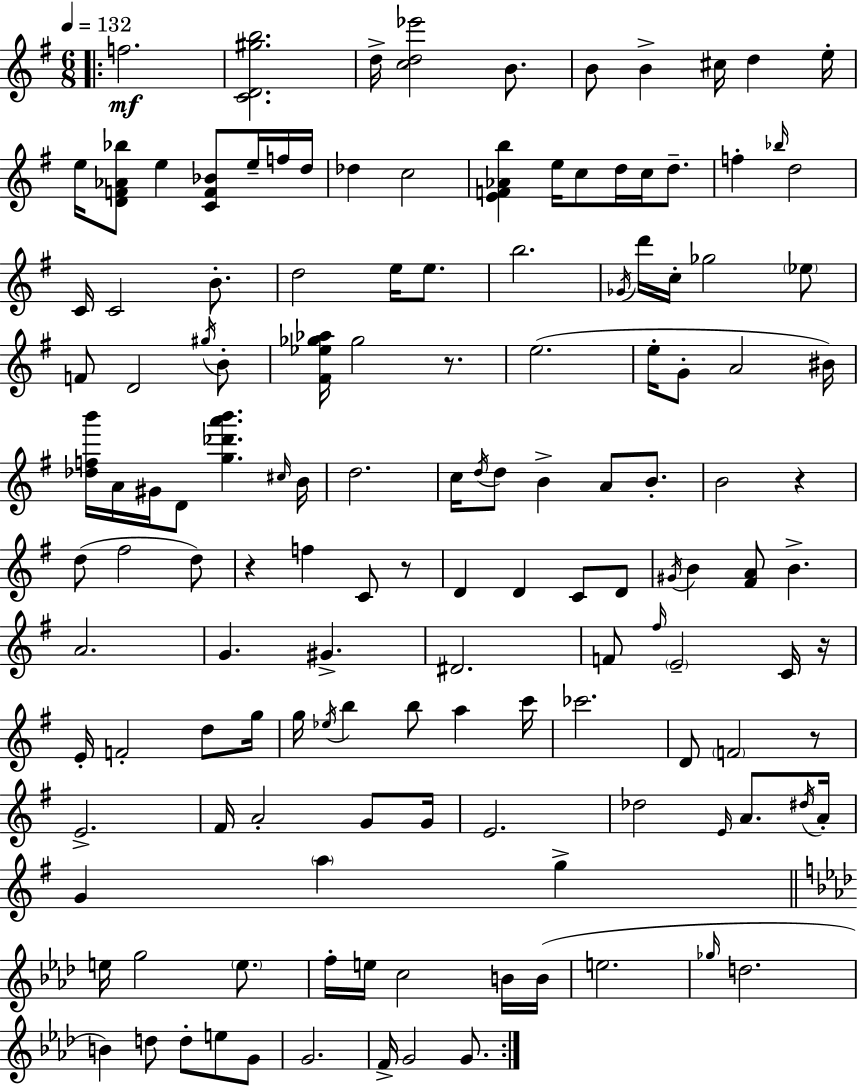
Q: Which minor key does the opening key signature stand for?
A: E minor